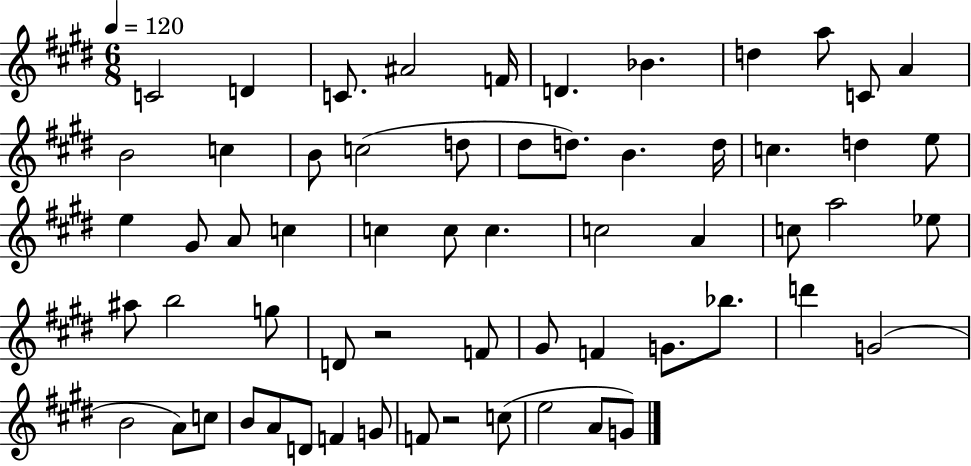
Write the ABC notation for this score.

X:1
T:
M:6/8
L:1/8
Q:1/4=120
K:E
=C4 =D2 | =C3/2 ^A4 =F/2 | =D3 _B3 | =d2 a =C A2 |
B4 =c2 | B (=c4 =d | d =d3/2) B3 =d/2 | =c3 =d2 e |
e2 G A =c2 | =c2 =c =c3 | =c4 A2 | =c a4 _e |
^a b4 =g | =D z4 =F | G =F2 =G3/2 _b3/2 | =d'2 (=G4 |
B4 A) =c | B A =D =F2 =G | =F z4 (=c | e4 A =G) |]